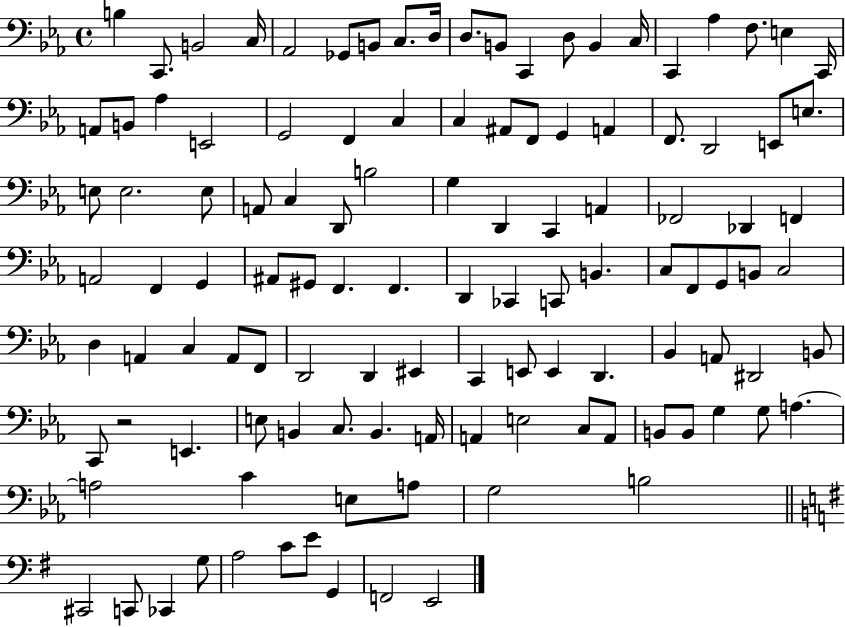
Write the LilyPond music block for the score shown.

{
  \clef bass
  \time 4/4
  \defaultTimeSignature
  \key ees \major
  b4 c,8. b,2 c16 | aes,2 ges,8 b,8 c8. d16 | d8. b,8 c,4 d8 b,4 c16 | c,4 aes4 f8. e4 c,16 | \break a,8 b,8 aes4 e,2 | g,2 f,4 c4 | c4 ais,8 f,8 g,4 a,4 | f,8. d,2 e,8 e8. | \break e8 e2. e8 | a,8 c4 d,8 b2 | g4 d,4 c,4 a,4 | fes,2 des,4 f,4 | \break a,2 f,4 g,4 | ais,8 gis,8 f,4. f,4. | d,4 ces,4 c,8 b,4. | c8 f,8 g,8 b,8 c2 | \break d4 a,4 c4 a,8 f,8 | d,2 d,4 eis,4 | c,4 e,8 e,4 d,4. | bes,4 a,8 dis,2 b,8 | \break c,8 r2 e,4. | e8 b,4 c8. b,4. a,16 | a,4 e2 c8 a,8 | b,8 b,8 g4 g8 a4.~ | \break a2 c'4 e8 a8 | g2 b2 | \bar "||" \break \key g \major cis,2 c,8 ces,4 g8 | a2 c'8 e'8 g,4 | f,2 e,2 | \bar "|."
}